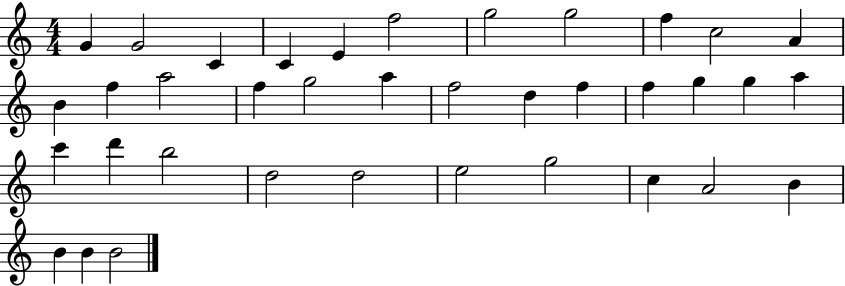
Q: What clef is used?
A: treble